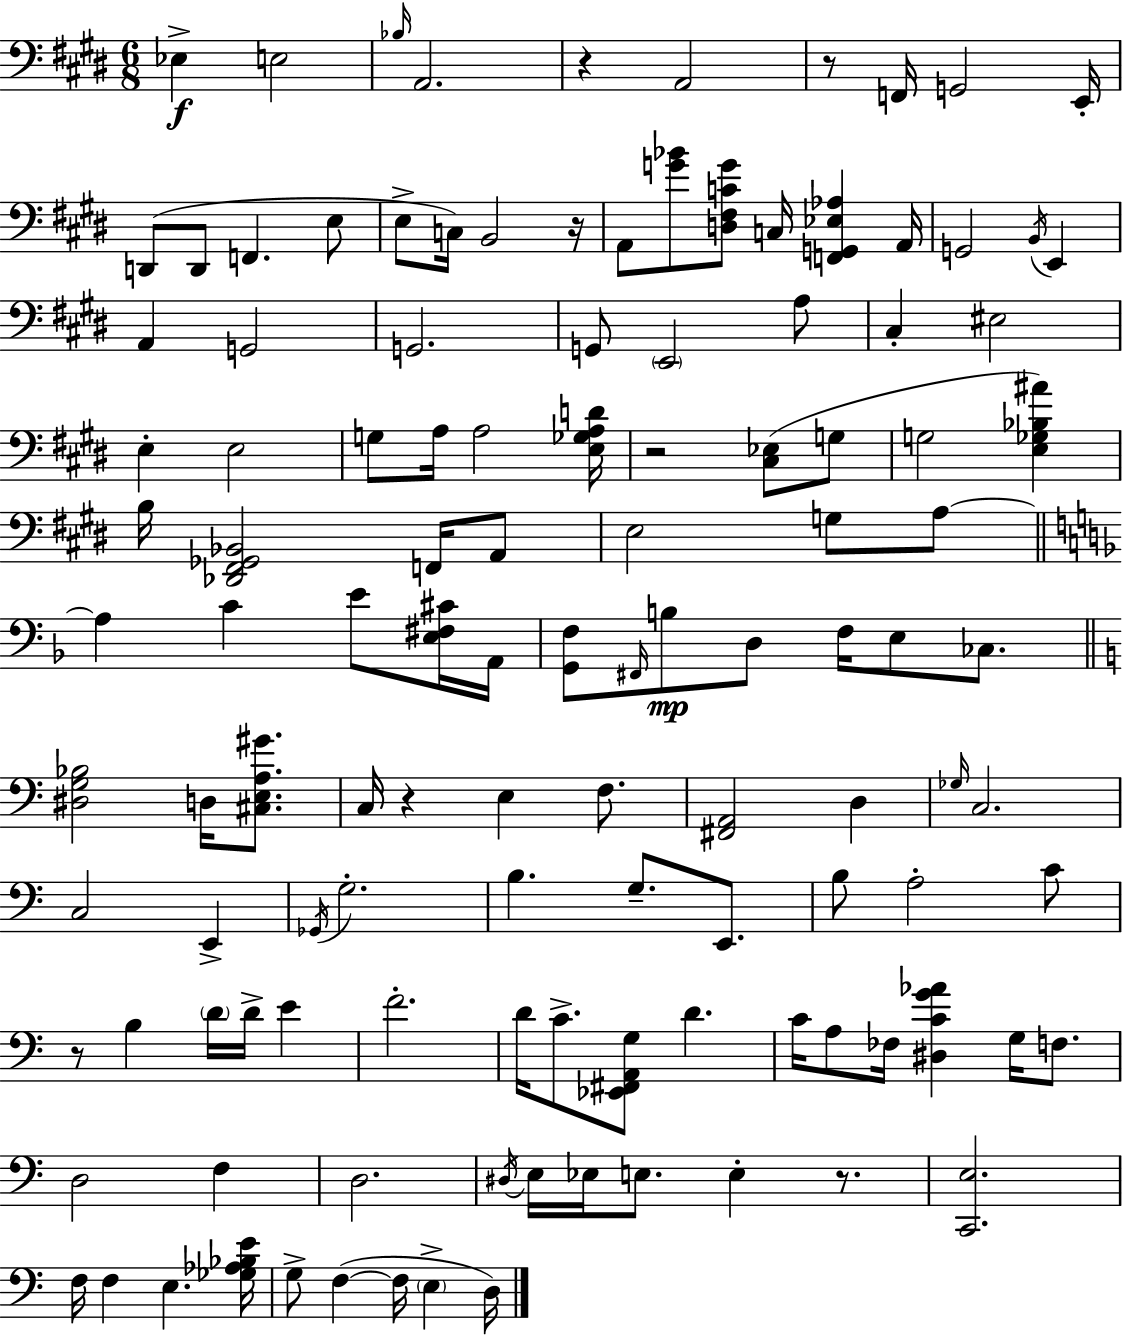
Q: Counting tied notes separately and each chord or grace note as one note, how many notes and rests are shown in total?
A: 121